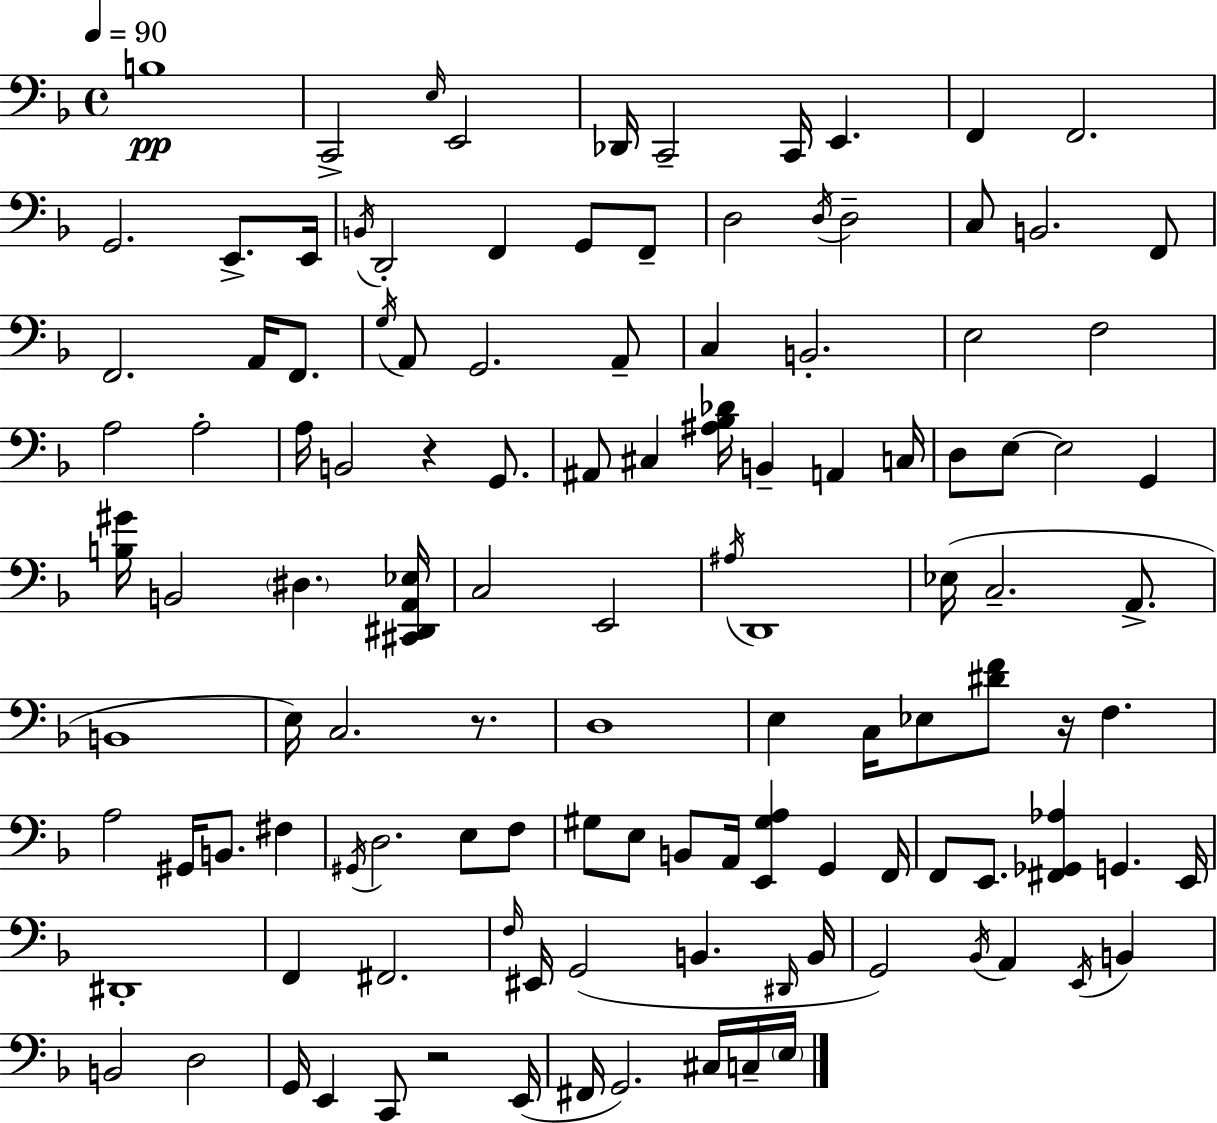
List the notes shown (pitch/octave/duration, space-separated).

B3/w C2/h {E3/s} E2/h Db2/s C2/h C2/s E2/q. F2/q F2/h. G2/h. E2/e. E2/s {B2/s} D2/h F2/q G2/e F2/e D3/h {D3/s} D3/h C3/e B2/h. F2/e F2/h. A2/s F2/e. {G3/s} A2/e G2/h. A2/e C3/q B2/h. E3/h F3/h A3/h A3/h A3/s B2/h R/q G2/e. A#2/e C#3/q [A#3,Bb3,Db4]/s B2/q A2/q C3/s D3/e E3/e E3/h G2/q [B3,G#4]/s B2/h D#3/q. [C#2,D#2,A2,Eb3]/s C3/h E2/h {A#3/s} D2/w Eb3/s C3/h. A2/e. B2/w E3/s C3/h. R/e. D3/w E3/q C3/s Eb3/e [D#4,F4]/e R/s F3/q. A3/h G#2/s B2/e. F#3/q {G#2/s} D3/h. E3/e F3/e G#3/e E3/e B2/e A2/s [E2,G#3,A3]/q G2/q F2/s F2/e E2/e. [F#2,Gb2,Ab3]/q G2/q. E2/s D#2/w F2/q F#2/h. {F3/s} E#2/s G2/h B2/q. {D#2/s} B2/s G2/h {Bb2/s} A2/q {E2/s} B2/q B2/h D3/h G2/s E2/q C2/e R/h E2/s F#2/s G2/h. C#3/s C3/s E3/s